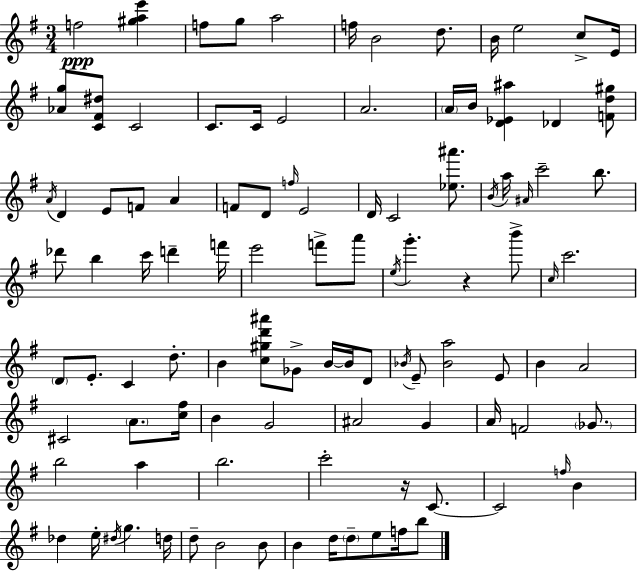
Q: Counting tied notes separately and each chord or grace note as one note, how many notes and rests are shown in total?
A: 104